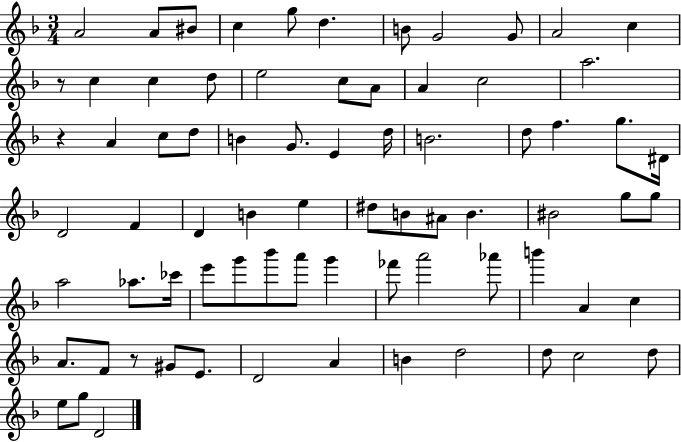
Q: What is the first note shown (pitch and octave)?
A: A4